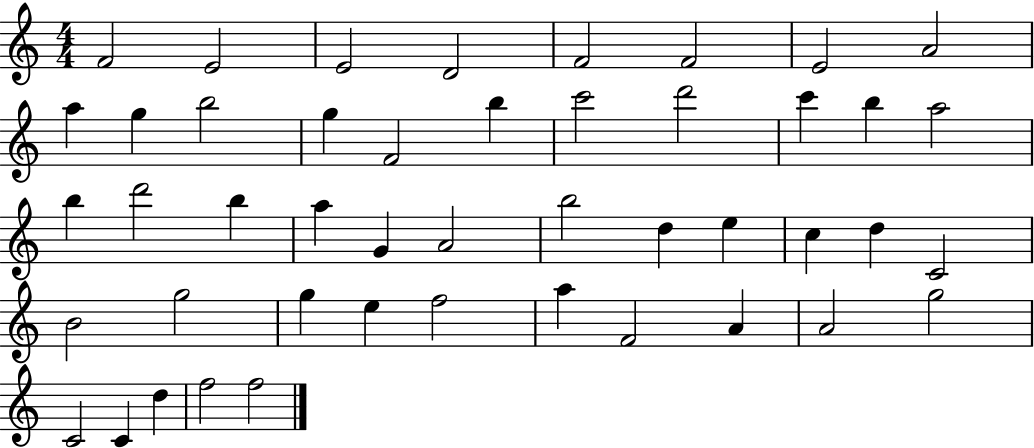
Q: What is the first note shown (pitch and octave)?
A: F4